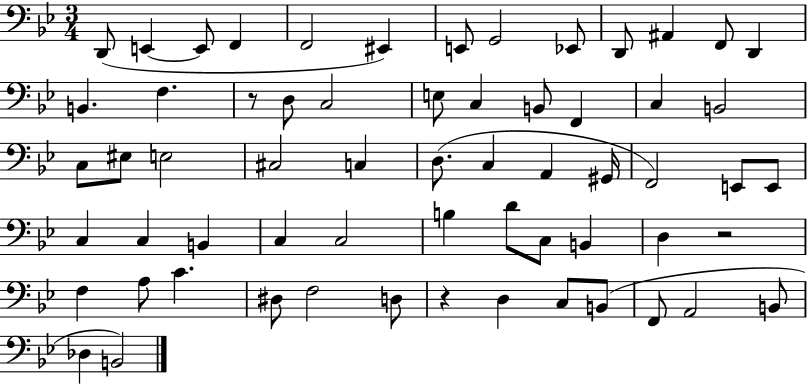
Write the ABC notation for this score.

X:1
T:
M:3/4
L:1/8
K:Bb clef=bass
(D,, =E,,2- =E,, F,,2 | F,,4 ^E,,2) | =E,, G,,4 _E,, | D,, ^A,,2 F,, D,,2 |
=B,,3 F,3 | z D, C,4 | =E, C,2 =B,, F,,2 | C,2 =B,,4 |
C, ^E, =E,4 | ^C,4 =C,2 | (D,3/2 C,2 A,,2 ^G,,/2 | F,,4) =E,, =E,, |
C,2 C,2 =B,,2 | C,2 C,4 | =B,2 D C, =B,,2 | D,2 z4 |
F,2 A, C3 | ^D, F,4 =D, | z2 D,2 C, (=B,, | F,, A,,4 =B,, |
_D,2 =B,,4) |]